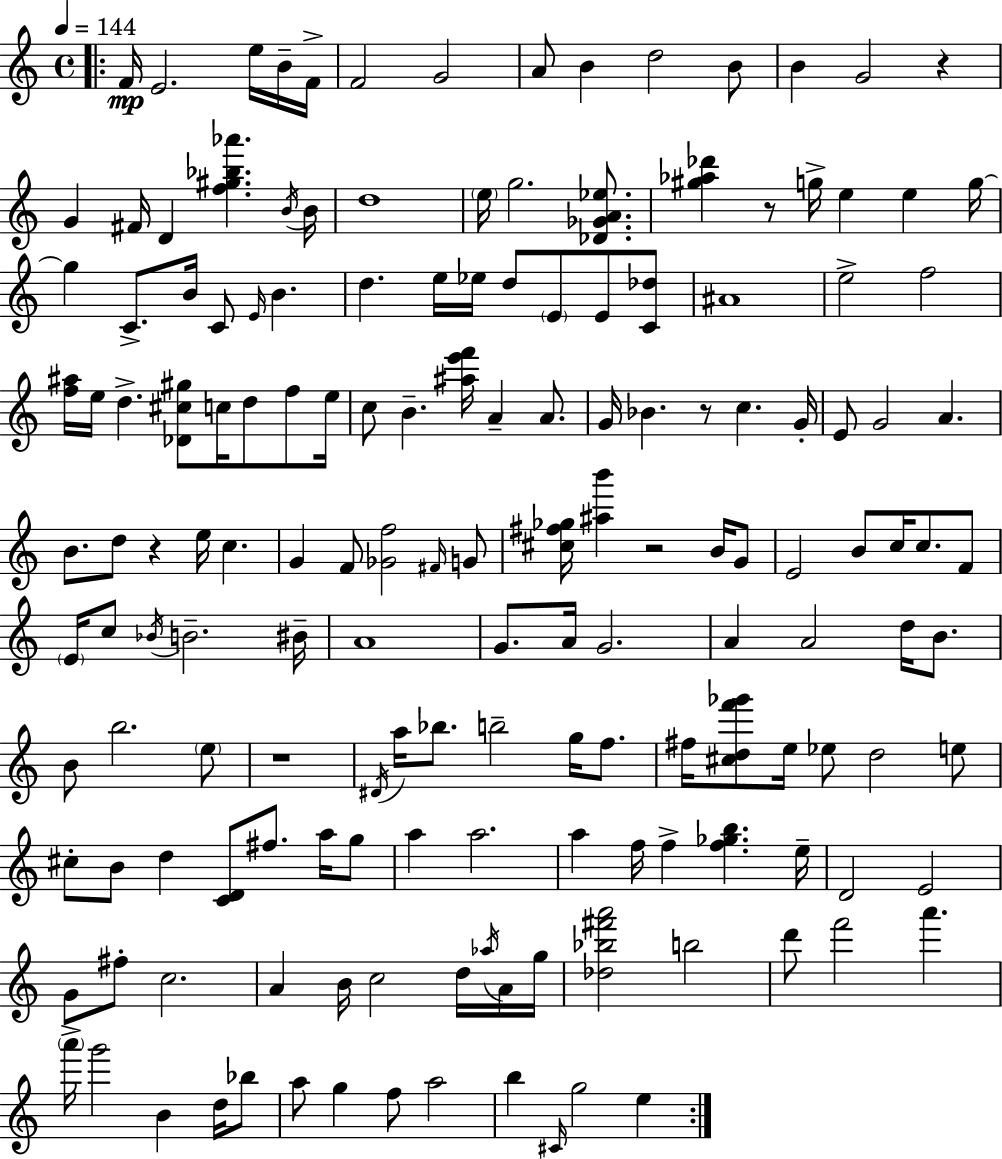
{
  \clef treble
  \time 4/4
  \defaultTimeSignature
  \key c \major
  \tempo 4 = 144
  \repeat volta 2 { \bar ".|:" f'16\mp e'2. e''16 b'16-- f'16-> | f'2 g'2 | a'8 b'4 d''2 b'8 | b'4 g'2 r4 | \break g'4 fis'16 d'4 <f'' gis'' bes'' aes'''>4. \acciaccatura { b'16 } b'16 | d''1 | \parenthesize e''16 g''2. <des' ges' a' ees''>8. | <gis'' aes'' des'''>4 r8 g''16-> e''4 e''4 g''16~ | \break g''4 c'8.-> b'16 c'8 \grace { e'16 } b'4. | d''4. e''16 ees''16 d''8 \parenthesize e'8 e'8 <c' des''>8 | ais'1 | e''2-> f''2 | \break <f'' ais''>16 e''16 d''4.-> <des' cis'' gis''>8 c''16 d''8 f''8 e''16 | c''8 b'4.-- <ais'' e''' f'''>16 a'4-- a'8. | g'16 bes'4. r8 c''4. g'16-. | e'8 g'2 a'4. | \break b'8. d''8 r4 e''16 c''4. | g'4 f'8 <ges' f''>2 \grace { fis'16 } g'8 | <cis'' fis'' ges''>16 <ais'' b'''>4 r2 b'16 g'8 | e'2 b'8 c''16 c''8. f'8 | \break \parenthesize e'16 c''8 \acciaccatura { bes'16 } b'2.-- bis'16-- | a'1 | g'8. a'16 g'2. | a'4 a'2 d''16 b'8. | \break b'8 b''2. \parenthesize e''8 | r1 | \acciaccatura { dis'16 } a''16 bes''8. b''2-- g''16 f''8. | fis''16 <cis'' d'' f''' ges'''>8 e''16 ees''8 d''2 e''8 | \break cis''8-. b'8 d''4 <c' d'>8 fis''8. a''16 g''8 | a''4 a''2. | a''4 f''16 f''4-> <f'' ges'' b''>4. e''16-- | d'2 e'2 | \break g'8 fis''8-. c''2. | a'4 b'16 c''2 d''16 \acciaccatura { aes''16 } a'16 g''16 | <des'' bes'' fis''' a'''>2 b''2 | d'''8 f'''2 a'''4. | \break \parenthesize a'''16-> g'''2 b'4 d''16 bes''8 | a''8 g''4 f''8 a''2 | b''4 \grace { cis'16 } g''2 e''4 | }
}